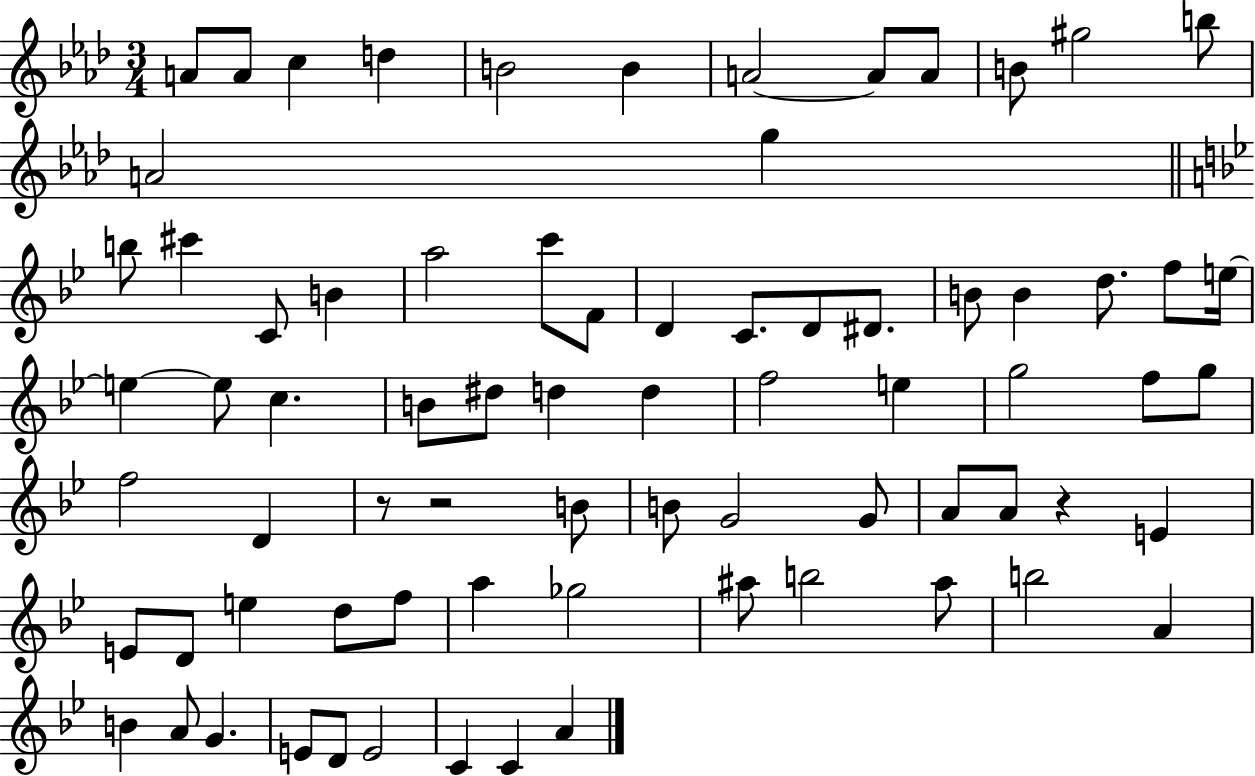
A4/e A4/e C5/q D5/q B4/h B4/q A4/h A4/e A4/e B4/e G#5/h B5/e A4/h G5/q B5/e C#6/q C4/e B4/q A5/h C6/e F4/e D4/q C4/e. D4/e D#4/e. B4/e B4/q D5/e. F5/e E5/s E5/q E5/e C5/q. B4/e D#5/e D5/q D5/q F5/h E5/q G5/h F5/e G5/e F5/h D4/q R/e R/h B4/e B4/e G4/h G4/e A4/e A4/e R/q E4/q E4/e D4/e E5/q D5/e F5/e A5/q Gb5/h A#5/e B5/h A#5/e B5/h A4/q B4/q A4/e G4/q. E4/e D4/e E4/h C4/q C4/q A4/q